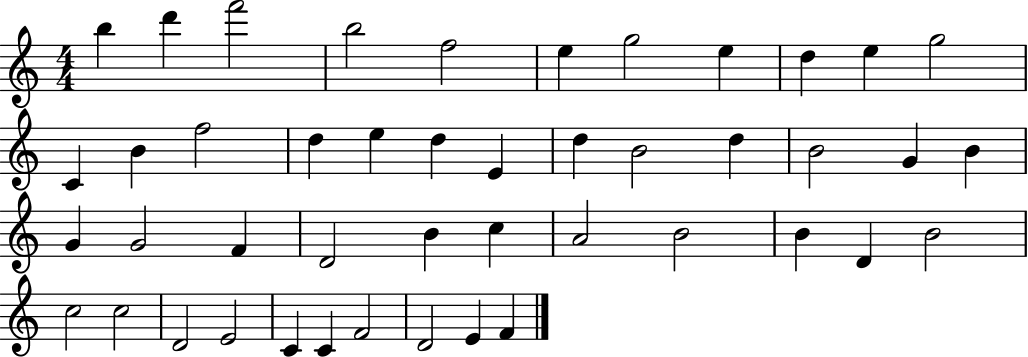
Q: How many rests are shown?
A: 0